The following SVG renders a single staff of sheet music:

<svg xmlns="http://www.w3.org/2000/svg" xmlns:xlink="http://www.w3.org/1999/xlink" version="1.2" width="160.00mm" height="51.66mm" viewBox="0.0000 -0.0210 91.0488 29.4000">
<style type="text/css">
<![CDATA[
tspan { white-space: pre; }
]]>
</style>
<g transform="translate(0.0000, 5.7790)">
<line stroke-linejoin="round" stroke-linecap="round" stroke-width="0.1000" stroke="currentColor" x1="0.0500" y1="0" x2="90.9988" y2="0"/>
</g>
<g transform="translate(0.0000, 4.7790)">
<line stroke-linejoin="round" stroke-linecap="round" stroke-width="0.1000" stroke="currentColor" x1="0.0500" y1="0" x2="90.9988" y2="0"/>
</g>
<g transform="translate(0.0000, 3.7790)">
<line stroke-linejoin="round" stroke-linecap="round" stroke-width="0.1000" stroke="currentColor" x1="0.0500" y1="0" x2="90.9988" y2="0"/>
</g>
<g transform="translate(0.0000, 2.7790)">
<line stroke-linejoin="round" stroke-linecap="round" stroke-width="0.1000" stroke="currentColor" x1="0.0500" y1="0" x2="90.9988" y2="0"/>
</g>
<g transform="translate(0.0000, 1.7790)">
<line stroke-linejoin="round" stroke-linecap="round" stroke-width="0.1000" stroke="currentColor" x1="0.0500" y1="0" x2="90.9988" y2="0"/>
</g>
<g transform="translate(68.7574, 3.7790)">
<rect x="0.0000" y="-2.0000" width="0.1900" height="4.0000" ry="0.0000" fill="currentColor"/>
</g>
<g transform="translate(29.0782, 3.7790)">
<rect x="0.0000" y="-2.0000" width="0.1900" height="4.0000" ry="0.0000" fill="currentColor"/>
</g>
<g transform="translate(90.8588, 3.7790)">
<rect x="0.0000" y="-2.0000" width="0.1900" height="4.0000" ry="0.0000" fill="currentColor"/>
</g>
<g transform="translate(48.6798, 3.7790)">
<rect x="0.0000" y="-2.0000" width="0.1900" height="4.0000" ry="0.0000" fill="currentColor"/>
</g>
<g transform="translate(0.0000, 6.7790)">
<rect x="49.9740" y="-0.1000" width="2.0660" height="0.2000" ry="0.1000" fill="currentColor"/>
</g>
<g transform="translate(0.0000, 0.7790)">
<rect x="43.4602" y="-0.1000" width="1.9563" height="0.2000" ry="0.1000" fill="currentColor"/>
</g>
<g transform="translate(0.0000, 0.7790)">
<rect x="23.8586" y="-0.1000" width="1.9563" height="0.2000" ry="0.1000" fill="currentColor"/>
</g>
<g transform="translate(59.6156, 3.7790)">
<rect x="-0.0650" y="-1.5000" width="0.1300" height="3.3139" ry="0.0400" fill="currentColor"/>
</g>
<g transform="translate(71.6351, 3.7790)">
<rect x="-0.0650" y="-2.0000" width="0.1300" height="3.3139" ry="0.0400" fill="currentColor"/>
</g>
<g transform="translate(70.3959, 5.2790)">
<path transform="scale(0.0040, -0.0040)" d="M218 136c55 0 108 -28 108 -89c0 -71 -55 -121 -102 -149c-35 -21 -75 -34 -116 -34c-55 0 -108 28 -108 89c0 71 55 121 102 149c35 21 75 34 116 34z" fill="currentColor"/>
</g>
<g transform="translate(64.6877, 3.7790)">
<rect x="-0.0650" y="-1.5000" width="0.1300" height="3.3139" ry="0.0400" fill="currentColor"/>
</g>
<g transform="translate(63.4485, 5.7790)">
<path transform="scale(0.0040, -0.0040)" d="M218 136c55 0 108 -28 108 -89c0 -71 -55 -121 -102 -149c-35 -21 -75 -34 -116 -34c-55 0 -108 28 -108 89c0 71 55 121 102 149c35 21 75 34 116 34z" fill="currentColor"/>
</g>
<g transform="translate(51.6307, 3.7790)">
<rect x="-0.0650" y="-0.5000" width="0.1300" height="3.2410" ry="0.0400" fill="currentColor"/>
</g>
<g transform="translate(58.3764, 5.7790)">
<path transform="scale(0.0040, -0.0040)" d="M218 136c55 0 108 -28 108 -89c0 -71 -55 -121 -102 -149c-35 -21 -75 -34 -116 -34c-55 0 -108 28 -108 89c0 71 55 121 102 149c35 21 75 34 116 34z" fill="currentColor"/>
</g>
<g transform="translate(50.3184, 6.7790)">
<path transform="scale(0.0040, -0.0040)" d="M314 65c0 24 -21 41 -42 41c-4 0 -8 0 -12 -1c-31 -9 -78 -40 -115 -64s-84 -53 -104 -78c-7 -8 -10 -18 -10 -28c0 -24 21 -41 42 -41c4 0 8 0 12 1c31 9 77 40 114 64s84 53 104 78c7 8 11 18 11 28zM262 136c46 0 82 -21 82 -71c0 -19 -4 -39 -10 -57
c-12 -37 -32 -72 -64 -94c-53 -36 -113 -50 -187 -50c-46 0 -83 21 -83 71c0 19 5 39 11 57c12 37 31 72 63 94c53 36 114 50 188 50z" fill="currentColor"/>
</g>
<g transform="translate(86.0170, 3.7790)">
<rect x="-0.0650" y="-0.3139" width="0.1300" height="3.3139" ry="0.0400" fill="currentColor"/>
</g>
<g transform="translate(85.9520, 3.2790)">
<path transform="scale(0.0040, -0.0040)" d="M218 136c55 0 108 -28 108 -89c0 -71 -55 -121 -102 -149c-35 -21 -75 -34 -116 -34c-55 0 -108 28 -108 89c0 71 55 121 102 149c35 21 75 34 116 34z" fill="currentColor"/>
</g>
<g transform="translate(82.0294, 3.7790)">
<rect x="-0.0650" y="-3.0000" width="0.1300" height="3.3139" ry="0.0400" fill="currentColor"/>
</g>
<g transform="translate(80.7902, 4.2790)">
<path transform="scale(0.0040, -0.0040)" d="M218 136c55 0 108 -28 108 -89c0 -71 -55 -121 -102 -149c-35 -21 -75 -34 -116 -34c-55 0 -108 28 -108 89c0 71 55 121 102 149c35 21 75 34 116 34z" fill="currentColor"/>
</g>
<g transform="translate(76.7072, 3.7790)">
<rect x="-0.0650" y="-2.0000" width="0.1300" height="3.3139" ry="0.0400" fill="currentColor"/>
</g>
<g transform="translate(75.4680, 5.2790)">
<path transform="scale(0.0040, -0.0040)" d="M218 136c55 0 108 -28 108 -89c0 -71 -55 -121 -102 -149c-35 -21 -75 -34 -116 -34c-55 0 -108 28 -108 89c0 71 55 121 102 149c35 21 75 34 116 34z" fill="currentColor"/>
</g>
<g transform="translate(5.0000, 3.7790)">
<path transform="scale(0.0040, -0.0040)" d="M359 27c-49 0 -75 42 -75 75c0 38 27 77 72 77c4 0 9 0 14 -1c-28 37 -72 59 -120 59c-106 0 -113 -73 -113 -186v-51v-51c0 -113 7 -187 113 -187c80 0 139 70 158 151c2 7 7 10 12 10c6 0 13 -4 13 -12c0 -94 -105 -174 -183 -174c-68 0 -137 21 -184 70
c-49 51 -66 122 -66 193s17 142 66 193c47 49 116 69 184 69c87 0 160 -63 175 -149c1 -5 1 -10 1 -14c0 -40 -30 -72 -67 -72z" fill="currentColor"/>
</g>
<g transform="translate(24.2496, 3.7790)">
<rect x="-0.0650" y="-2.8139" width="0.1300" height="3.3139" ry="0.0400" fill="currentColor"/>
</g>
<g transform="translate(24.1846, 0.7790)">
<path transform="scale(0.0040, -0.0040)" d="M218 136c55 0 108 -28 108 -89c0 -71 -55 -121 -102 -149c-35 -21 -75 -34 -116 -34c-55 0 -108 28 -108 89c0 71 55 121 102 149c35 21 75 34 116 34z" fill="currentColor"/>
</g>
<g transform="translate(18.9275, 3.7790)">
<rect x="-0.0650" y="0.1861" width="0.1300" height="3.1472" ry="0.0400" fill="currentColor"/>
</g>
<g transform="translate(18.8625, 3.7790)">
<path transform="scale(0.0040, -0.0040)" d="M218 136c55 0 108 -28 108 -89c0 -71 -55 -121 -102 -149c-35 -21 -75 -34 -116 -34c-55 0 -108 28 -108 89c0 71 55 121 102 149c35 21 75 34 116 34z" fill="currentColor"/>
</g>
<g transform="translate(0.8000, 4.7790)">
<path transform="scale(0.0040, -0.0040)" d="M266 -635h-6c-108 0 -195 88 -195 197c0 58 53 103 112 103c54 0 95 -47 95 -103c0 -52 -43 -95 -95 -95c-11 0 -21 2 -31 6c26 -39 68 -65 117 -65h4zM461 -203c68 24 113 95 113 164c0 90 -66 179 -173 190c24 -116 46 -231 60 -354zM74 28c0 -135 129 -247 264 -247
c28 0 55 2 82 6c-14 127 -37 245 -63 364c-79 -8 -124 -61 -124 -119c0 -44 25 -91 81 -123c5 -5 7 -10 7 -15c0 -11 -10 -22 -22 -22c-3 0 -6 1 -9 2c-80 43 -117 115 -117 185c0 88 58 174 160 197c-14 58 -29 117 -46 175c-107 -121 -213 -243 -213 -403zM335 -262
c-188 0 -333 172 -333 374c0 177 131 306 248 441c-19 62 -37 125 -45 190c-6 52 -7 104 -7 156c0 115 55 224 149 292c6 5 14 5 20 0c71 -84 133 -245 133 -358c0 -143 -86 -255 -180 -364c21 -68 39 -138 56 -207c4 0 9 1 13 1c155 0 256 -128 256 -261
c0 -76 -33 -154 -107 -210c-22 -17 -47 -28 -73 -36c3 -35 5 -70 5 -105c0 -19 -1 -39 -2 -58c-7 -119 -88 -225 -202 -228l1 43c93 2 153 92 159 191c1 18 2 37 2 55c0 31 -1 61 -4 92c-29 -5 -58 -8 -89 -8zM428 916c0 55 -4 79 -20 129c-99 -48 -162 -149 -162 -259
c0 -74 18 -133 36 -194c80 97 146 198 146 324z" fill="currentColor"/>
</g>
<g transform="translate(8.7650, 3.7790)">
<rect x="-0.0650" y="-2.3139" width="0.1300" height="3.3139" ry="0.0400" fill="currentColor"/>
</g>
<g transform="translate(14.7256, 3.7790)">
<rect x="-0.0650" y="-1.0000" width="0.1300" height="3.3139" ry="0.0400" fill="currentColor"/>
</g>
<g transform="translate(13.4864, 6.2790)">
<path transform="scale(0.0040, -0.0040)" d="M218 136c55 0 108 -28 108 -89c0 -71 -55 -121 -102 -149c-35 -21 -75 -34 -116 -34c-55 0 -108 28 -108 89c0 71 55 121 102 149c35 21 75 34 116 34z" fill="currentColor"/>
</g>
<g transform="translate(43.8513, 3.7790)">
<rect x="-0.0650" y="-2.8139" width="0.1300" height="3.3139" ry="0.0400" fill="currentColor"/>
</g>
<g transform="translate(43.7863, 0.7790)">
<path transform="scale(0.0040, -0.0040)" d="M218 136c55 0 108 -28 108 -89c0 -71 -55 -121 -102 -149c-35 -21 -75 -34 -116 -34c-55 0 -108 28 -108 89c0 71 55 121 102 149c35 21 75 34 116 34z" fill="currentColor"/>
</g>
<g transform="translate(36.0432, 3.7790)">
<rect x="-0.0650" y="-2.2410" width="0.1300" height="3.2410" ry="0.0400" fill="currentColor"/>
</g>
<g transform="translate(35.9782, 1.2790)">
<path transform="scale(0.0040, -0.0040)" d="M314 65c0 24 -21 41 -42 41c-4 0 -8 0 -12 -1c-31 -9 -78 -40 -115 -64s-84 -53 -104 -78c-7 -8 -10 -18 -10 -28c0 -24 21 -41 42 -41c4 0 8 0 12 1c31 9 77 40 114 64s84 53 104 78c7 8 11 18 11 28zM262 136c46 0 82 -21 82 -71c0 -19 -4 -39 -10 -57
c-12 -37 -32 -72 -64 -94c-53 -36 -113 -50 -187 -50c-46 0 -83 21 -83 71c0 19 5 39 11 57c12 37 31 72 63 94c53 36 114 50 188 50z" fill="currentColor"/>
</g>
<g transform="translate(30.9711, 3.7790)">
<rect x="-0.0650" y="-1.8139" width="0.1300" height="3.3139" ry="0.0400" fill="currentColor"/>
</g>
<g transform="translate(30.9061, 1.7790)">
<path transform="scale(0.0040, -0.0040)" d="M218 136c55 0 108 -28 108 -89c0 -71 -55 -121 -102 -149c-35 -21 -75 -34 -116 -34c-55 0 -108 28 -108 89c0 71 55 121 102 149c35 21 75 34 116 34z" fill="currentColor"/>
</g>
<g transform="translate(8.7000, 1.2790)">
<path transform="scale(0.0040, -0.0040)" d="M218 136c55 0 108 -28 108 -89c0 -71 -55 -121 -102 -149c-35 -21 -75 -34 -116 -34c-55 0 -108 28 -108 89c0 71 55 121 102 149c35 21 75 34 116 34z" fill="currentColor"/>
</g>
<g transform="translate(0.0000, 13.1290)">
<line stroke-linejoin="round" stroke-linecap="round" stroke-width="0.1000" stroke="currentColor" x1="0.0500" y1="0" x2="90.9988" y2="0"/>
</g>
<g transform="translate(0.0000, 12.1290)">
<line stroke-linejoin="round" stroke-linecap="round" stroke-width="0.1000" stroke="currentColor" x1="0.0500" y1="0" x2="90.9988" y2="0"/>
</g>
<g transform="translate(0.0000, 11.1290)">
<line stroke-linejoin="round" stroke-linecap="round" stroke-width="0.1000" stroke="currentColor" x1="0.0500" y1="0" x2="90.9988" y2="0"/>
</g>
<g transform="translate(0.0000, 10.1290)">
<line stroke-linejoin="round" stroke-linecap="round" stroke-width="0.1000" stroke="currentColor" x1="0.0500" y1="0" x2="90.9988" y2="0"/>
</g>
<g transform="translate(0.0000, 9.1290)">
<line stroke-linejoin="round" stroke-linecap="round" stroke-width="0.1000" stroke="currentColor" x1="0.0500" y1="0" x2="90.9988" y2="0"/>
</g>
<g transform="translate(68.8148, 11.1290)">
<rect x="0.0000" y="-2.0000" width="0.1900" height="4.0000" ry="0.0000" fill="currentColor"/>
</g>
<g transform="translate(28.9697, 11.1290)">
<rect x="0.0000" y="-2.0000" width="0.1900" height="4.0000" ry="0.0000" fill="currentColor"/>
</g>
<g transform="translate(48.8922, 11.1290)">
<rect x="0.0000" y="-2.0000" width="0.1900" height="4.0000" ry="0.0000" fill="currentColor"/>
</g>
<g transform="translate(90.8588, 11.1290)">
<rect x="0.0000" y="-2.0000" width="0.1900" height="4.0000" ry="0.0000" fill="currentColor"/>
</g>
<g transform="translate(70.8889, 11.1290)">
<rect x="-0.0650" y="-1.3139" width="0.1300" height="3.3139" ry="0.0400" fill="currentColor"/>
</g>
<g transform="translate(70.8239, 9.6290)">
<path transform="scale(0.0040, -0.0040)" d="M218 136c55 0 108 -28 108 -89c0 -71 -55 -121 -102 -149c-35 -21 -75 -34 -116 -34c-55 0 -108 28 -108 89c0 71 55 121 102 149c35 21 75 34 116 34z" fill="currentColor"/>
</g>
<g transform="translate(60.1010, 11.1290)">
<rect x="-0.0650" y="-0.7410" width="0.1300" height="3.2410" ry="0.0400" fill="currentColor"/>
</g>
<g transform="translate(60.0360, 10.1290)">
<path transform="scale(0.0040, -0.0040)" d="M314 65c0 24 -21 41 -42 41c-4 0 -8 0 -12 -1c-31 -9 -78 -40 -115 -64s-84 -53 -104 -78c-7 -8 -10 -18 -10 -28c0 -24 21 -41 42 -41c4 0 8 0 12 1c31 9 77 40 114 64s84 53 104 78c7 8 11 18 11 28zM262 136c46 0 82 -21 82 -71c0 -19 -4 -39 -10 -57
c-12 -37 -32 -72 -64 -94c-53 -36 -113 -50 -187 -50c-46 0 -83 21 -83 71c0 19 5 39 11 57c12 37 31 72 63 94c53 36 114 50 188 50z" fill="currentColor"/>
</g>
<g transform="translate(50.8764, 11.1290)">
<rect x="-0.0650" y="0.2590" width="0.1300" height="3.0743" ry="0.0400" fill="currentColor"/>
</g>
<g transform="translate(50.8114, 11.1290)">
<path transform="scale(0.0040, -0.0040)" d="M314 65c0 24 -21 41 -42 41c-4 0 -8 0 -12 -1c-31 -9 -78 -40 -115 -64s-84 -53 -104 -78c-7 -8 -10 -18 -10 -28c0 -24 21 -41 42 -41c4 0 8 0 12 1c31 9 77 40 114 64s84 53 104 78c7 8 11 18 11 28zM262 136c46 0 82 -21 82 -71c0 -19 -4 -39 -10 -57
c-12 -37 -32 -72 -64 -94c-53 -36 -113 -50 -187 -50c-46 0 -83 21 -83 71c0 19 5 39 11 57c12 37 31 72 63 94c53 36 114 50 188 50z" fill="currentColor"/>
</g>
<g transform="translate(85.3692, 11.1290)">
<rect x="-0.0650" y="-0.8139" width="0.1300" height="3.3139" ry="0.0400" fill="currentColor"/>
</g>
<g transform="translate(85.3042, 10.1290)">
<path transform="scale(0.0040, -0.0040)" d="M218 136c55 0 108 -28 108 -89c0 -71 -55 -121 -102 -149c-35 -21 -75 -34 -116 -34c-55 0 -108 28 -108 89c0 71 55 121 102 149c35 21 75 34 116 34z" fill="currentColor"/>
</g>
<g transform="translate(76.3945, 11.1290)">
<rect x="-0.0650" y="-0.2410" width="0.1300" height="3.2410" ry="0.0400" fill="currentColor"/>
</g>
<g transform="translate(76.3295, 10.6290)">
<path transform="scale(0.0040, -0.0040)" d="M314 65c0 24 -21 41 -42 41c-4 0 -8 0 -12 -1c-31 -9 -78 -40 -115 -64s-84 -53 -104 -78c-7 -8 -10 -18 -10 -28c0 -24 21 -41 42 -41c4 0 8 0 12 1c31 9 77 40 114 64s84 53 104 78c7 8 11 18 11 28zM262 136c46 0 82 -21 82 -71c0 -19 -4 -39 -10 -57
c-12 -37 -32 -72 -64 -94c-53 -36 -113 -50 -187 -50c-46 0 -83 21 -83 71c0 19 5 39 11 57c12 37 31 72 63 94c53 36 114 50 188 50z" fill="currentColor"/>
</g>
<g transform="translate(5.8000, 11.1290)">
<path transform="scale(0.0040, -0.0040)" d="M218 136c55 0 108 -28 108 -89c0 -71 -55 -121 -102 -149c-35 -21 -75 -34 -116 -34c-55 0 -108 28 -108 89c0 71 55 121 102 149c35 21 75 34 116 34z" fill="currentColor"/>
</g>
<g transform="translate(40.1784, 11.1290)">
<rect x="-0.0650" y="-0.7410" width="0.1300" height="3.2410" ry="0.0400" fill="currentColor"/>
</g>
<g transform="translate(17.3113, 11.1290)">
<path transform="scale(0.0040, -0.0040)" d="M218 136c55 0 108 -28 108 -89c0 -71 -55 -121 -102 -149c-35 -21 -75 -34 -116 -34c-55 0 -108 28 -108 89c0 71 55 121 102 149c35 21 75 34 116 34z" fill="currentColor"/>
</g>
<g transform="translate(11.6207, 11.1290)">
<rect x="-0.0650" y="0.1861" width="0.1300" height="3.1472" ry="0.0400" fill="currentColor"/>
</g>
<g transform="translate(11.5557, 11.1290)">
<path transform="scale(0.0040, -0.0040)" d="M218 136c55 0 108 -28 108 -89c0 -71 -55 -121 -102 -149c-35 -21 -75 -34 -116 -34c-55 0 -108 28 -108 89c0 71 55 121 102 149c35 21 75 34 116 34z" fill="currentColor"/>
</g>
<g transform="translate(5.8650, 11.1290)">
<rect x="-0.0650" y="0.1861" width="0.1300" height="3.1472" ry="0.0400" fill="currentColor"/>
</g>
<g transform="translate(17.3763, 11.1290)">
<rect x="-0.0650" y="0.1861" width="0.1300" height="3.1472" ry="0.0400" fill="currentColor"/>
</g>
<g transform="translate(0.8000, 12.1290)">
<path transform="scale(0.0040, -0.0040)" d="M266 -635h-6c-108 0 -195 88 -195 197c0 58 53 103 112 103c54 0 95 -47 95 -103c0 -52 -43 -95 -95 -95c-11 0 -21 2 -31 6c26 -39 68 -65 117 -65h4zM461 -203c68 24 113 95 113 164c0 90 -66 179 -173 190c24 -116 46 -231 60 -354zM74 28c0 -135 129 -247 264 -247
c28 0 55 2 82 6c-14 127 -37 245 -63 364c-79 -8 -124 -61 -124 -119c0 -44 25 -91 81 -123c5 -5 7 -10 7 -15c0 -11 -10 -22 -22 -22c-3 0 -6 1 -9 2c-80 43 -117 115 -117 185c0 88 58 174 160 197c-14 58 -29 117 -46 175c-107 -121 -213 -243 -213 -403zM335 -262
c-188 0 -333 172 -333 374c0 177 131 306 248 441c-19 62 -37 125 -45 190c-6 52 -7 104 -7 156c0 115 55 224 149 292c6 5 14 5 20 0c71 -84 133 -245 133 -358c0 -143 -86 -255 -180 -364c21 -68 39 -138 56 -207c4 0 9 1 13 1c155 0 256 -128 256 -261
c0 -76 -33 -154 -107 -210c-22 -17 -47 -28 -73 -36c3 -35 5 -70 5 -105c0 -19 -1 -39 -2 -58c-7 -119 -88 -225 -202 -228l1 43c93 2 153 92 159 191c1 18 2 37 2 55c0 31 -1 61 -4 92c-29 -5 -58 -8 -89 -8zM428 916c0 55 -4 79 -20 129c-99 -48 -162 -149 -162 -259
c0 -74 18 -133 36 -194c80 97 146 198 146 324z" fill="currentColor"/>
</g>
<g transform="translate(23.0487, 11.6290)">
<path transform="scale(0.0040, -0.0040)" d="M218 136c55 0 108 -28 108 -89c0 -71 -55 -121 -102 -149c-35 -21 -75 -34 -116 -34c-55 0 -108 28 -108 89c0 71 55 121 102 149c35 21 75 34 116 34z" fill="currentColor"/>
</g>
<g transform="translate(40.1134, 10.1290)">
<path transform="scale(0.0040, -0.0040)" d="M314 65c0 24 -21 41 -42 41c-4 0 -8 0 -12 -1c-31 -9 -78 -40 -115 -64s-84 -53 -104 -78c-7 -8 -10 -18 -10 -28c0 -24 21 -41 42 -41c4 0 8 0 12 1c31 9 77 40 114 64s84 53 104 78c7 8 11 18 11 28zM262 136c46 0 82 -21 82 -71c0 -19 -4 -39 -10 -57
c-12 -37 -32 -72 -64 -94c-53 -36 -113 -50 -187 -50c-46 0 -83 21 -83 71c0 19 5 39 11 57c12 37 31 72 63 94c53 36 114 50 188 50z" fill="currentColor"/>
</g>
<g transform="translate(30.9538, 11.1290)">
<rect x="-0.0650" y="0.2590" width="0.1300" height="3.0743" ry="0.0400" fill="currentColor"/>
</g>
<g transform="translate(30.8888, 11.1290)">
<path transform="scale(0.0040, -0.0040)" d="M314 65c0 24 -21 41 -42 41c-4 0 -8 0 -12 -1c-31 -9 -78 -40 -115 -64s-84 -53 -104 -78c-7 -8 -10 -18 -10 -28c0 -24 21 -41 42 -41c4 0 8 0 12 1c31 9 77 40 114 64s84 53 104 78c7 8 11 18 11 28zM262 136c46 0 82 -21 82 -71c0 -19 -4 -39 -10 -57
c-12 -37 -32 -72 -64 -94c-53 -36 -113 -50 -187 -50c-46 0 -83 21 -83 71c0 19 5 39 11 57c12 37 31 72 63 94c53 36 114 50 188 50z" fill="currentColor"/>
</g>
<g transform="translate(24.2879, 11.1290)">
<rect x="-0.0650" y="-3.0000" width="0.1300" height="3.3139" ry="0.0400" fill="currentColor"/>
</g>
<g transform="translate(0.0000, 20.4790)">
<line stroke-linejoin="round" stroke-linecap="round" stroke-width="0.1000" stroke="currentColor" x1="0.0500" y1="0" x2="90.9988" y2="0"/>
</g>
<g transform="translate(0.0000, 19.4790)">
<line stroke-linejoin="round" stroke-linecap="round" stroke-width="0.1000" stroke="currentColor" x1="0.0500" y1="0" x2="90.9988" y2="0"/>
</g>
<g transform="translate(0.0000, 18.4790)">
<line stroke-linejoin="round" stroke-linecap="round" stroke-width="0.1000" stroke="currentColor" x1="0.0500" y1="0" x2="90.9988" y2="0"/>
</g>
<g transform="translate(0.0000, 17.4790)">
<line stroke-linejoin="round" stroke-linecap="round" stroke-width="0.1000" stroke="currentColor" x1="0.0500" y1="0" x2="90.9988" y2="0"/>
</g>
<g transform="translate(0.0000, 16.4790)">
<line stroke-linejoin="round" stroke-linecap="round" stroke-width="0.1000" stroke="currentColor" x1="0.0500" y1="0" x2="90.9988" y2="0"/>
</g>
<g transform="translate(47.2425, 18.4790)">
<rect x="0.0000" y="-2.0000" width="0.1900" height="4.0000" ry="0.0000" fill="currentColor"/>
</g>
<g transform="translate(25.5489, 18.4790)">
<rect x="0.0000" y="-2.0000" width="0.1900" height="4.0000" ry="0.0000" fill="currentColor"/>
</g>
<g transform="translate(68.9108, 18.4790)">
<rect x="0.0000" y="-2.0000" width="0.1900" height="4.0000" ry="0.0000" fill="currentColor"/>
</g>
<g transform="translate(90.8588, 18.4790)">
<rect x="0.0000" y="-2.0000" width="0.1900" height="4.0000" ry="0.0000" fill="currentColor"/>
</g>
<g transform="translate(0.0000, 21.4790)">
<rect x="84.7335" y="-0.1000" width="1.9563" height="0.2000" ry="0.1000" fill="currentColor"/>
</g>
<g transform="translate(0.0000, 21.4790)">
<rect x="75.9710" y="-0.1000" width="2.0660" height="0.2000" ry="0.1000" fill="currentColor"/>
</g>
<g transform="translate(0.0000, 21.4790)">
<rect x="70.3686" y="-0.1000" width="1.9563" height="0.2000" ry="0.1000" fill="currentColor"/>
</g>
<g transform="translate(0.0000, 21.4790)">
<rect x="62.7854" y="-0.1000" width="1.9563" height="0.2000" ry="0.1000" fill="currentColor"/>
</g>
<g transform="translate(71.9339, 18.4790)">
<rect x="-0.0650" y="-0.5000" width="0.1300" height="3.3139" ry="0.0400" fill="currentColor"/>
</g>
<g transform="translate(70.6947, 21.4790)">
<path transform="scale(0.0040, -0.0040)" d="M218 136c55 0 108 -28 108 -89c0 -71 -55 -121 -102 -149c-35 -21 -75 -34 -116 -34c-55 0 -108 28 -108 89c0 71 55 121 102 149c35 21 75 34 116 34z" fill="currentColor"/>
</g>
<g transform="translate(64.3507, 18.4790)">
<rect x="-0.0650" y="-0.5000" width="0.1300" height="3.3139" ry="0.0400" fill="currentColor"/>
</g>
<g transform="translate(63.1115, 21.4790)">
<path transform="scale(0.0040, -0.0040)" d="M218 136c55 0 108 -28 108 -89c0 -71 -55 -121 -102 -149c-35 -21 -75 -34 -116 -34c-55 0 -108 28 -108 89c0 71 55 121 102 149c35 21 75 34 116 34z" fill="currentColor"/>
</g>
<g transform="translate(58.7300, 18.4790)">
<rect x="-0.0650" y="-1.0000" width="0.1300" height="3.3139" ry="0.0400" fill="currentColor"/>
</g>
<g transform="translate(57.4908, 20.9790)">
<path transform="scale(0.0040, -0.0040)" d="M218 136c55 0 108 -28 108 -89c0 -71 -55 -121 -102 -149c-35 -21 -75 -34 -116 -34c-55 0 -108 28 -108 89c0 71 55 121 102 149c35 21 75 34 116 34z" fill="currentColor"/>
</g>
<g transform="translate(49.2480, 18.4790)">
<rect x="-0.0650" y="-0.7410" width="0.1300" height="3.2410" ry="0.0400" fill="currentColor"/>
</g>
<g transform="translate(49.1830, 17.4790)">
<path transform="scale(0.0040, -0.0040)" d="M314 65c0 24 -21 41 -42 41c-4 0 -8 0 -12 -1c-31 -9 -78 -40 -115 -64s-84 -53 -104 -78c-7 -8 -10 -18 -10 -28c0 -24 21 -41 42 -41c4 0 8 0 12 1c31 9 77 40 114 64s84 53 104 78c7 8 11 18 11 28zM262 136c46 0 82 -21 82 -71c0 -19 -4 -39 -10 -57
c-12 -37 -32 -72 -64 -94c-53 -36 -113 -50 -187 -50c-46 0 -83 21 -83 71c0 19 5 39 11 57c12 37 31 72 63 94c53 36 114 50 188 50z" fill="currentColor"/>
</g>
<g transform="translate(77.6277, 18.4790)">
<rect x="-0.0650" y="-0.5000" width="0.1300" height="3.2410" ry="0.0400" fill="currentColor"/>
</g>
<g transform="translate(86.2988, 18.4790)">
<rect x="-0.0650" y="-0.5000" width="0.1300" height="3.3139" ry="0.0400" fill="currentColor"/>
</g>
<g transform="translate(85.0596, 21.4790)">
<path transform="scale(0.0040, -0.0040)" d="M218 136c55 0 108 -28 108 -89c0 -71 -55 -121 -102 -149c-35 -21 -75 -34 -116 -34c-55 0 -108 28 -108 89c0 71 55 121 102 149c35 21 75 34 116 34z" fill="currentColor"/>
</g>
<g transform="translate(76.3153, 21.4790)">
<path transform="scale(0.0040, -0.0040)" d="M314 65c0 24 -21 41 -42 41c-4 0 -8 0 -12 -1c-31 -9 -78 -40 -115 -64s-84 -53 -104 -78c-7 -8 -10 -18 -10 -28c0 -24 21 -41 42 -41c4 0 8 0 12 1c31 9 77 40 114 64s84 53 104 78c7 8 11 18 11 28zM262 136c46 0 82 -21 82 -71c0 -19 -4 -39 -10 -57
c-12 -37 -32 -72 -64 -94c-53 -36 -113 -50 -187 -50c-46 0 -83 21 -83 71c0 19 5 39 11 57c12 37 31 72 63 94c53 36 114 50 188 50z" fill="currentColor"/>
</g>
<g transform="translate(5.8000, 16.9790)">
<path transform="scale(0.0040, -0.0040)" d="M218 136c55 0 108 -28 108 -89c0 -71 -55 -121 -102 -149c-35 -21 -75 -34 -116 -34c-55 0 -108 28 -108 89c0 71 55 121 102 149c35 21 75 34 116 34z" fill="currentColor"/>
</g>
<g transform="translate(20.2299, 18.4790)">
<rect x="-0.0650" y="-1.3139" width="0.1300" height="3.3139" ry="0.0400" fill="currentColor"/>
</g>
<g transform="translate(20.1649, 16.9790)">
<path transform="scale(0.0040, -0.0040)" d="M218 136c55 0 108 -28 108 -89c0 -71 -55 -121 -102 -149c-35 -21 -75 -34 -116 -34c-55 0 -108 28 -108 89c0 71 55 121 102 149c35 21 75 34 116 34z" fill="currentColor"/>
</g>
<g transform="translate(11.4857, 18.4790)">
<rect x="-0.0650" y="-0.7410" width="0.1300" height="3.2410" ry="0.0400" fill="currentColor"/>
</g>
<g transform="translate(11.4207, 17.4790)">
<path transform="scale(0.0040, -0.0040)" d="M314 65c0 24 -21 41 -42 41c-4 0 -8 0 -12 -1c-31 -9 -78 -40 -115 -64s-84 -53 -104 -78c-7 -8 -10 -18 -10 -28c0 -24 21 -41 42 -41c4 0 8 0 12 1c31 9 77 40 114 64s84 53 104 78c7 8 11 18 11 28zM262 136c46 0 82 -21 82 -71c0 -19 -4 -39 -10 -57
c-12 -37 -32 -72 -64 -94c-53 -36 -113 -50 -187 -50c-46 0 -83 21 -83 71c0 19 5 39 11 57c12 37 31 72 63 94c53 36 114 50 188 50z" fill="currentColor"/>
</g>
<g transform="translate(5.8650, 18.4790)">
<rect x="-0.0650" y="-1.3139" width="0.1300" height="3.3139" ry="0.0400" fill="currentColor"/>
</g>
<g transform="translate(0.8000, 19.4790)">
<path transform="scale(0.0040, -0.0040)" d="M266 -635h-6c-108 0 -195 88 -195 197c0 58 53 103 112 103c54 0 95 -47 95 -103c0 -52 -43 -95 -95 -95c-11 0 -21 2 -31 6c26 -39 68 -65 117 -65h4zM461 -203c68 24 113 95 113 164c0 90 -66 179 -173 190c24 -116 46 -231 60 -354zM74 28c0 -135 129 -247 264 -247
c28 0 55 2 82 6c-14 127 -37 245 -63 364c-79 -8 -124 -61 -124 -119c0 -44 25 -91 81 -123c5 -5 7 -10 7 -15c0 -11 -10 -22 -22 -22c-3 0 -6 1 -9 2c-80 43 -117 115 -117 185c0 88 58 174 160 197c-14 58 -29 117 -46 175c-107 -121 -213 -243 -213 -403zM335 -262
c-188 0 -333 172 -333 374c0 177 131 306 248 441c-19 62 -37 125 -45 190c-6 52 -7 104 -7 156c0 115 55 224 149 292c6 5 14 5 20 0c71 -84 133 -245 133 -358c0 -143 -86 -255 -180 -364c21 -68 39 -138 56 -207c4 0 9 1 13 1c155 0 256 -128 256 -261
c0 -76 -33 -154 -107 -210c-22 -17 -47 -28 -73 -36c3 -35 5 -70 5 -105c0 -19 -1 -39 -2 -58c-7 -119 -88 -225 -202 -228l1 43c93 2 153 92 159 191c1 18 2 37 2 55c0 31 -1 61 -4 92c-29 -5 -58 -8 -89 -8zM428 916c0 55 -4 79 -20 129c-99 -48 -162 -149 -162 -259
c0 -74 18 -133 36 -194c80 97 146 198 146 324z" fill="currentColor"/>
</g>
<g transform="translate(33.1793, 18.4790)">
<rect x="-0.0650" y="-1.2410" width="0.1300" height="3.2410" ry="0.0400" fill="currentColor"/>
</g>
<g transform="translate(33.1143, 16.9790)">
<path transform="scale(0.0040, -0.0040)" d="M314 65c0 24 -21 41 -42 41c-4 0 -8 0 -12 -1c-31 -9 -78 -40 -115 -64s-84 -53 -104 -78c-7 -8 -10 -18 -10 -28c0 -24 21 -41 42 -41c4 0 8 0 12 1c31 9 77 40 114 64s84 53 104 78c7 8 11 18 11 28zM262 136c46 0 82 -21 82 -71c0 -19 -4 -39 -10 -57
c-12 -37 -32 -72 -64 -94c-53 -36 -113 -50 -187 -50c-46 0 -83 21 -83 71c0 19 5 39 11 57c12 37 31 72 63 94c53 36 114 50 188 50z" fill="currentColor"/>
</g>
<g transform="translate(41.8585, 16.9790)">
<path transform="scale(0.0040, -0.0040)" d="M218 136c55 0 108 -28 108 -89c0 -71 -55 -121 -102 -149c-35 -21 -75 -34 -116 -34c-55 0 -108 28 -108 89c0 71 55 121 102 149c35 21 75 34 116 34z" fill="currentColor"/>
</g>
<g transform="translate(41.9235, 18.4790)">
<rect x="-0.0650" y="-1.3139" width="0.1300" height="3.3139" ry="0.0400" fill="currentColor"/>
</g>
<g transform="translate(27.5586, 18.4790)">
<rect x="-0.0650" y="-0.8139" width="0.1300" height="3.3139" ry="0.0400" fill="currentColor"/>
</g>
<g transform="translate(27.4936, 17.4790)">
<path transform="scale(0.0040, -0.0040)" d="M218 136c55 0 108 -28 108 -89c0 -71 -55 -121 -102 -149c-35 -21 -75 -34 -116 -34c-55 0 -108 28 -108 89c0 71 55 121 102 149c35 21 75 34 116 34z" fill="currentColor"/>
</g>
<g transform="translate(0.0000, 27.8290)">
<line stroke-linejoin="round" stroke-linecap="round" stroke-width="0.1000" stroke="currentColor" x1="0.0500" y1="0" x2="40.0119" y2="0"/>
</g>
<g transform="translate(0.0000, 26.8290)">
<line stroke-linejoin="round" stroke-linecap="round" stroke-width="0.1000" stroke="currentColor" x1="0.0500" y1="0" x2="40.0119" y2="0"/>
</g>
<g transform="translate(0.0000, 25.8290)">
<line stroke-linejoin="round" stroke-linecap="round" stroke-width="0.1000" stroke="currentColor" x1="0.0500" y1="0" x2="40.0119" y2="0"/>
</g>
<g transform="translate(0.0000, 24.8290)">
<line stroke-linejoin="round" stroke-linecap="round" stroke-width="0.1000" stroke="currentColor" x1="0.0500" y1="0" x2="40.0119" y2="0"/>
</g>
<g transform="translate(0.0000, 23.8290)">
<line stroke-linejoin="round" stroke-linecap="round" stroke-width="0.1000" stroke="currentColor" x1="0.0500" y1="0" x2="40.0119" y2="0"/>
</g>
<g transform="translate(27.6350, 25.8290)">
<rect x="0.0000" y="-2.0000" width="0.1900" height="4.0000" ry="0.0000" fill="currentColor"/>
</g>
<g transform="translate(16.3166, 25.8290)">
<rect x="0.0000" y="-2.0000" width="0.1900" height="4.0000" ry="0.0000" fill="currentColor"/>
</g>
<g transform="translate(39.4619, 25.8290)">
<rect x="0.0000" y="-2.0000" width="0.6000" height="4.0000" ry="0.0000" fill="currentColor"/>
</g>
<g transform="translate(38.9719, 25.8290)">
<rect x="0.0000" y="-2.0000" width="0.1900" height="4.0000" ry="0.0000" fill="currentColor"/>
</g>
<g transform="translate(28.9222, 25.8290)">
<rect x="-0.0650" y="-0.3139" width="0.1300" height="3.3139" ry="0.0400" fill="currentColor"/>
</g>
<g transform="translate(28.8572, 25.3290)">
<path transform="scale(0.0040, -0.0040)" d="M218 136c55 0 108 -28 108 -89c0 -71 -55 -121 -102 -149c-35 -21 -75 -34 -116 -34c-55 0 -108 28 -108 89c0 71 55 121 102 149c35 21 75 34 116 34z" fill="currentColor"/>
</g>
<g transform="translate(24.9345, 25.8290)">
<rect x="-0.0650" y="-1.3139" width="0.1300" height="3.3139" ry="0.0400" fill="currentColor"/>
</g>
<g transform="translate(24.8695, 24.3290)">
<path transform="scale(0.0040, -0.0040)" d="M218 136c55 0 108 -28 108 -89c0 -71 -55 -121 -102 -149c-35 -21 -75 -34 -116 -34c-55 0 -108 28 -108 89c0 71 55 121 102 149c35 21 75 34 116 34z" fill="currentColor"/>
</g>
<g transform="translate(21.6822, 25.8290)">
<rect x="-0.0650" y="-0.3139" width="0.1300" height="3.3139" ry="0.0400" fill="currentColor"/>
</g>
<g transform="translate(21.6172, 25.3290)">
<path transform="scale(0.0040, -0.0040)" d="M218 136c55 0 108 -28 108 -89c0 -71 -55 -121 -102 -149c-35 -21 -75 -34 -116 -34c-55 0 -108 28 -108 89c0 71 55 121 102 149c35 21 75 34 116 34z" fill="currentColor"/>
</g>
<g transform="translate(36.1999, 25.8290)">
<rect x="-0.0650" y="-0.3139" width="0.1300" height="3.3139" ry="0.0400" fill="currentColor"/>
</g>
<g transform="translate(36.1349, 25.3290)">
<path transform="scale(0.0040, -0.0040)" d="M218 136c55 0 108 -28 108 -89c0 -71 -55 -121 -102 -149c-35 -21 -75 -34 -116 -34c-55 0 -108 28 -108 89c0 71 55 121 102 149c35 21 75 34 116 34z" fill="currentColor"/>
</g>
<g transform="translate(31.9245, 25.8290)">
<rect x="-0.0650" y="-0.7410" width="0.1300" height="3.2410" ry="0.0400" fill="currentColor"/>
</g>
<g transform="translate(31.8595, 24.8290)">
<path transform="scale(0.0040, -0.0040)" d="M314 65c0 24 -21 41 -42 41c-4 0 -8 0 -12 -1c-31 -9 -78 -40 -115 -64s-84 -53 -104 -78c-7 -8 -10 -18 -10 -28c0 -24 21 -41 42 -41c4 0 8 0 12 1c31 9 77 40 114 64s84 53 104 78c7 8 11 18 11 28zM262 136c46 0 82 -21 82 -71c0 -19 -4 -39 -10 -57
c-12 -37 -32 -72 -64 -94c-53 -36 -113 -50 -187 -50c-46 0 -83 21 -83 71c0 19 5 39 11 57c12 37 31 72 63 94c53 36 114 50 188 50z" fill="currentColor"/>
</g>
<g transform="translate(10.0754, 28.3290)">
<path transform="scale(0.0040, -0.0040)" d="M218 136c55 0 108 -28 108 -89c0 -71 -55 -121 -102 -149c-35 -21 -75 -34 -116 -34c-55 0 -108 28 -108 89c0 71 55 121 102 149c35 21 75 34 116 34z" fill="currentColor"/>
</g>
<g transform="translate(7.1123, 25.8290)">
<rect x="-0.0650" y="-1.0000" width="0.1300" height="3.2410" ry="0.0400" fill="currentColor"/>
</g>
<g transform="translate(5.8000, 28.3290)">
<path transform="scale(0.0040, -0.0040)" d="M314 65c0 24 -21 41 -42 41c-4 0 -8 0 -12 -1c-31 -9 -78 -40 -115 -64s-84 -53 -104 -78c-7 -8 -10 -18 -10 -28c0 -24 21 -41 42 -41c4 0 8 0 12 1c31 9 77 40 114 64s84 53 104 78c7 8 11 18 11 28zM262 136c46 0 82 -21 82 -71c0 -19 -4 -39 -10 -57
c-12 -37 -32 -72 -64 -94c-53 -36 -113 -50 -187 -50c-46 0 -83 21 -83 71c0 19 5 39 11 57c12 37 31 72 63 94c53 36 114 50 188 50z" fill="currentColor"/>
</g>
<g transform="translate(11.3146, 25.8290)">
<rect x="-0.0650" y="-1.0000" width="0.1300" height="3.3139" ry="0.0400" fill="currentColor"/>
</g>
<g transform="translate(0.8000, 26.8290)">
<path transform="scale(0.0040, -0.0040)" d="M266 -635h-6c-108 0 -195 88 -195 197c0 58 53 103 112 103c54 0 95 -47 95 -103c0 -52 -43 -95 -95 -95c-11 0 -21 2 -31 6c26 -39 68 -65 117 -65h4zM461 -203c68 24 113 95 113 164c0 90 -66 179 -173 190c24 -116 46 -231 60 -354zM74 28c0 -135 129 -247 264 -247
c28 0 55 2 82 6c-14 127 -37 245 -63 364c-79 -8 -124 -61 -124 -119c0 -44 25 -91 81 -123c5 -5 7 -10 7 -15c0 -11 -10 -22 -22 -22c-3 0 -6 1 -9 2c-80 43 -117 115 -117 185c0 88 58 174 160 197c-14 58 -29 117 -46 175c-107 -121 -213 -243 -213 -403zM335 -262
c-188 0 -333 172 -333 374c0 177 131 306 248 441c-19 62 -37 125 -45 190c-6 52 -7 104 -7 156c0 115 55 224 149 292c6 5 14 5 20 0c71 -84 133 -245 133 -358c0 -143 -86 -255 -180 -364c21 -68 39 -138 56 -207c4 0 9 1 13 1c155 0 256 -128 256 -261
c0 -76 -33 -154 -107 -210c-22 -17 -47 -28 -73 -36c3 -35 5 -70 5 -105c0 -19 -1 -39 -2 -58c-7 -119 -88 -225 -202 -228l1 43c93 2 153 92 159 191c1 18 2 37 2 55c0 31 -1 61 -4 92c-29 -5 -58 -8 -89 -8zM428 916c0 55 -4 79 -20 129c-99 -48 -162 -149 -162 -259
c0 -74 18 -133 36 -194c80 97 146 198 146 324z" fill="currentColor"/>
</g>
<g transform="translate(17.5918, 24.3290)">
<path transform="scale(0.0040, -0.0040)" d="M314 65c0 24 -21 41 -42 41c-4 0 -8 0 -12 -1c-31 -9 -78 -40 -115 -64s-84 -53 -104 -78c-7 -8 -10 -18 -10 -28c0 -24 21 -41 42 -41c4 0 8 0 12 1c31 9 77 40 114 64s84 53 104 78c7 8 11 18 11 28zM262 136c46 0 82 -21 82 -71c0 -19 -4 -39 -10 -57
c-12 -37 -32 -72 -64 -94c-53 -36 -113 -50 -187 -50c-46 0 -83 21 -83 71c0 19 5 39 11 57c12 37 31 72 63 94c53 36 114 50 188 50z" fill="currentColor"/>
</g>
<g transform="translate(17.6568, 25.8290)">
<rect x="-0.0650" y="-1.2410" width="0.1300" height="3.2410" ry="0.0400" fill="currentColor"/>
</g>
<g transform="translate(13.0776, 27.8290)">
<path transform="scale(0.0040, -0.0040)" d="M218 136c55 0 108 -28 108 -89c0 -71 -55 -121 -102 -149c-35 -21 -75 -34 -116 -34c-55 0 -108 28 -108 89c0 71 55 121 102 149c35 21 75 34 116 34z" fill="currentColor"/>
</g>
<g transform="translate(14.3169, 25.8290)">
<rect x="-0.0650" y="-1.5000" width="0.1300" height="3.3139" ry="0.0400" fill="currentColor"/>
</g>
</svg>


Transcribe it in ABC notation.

X:1
T:
M:C
L:1/8
K:C
g2 D2 B2 a2 | f2 g4 a2 | C4 E2 E2 | F2 F2 A2 c2 |
B2 B2 B2 A2 | B4 d4 | B4 d4 | e2 c4 d2 |
e2 d4 e2 | d2 e4 e2 | d4 D2 C2 | C2 C4 C2 |
D4 D2 E2 | e4 c2 e2 | c2 d4 c2 |]